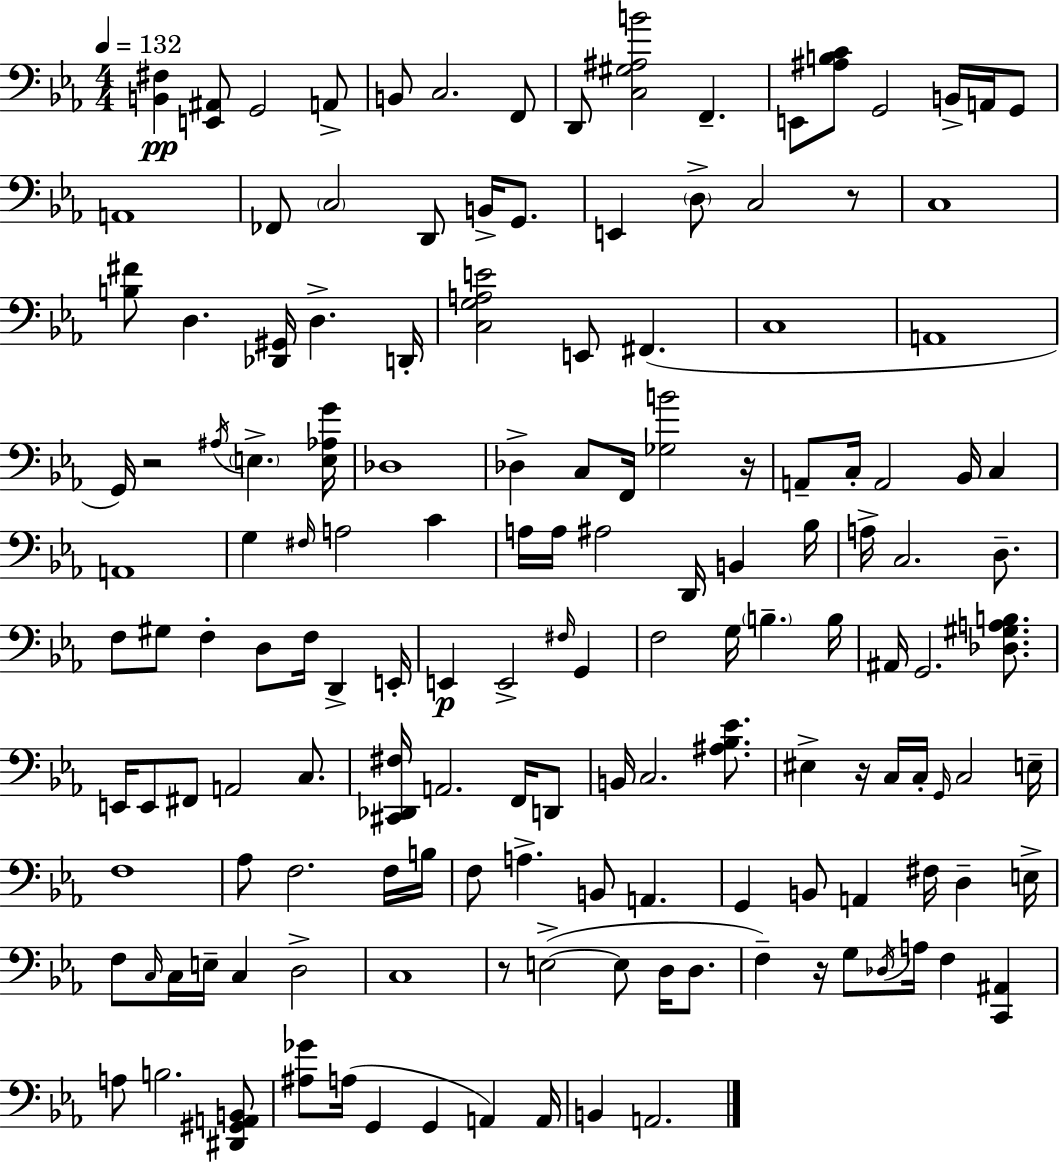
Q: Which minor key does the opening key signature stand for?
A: C minor